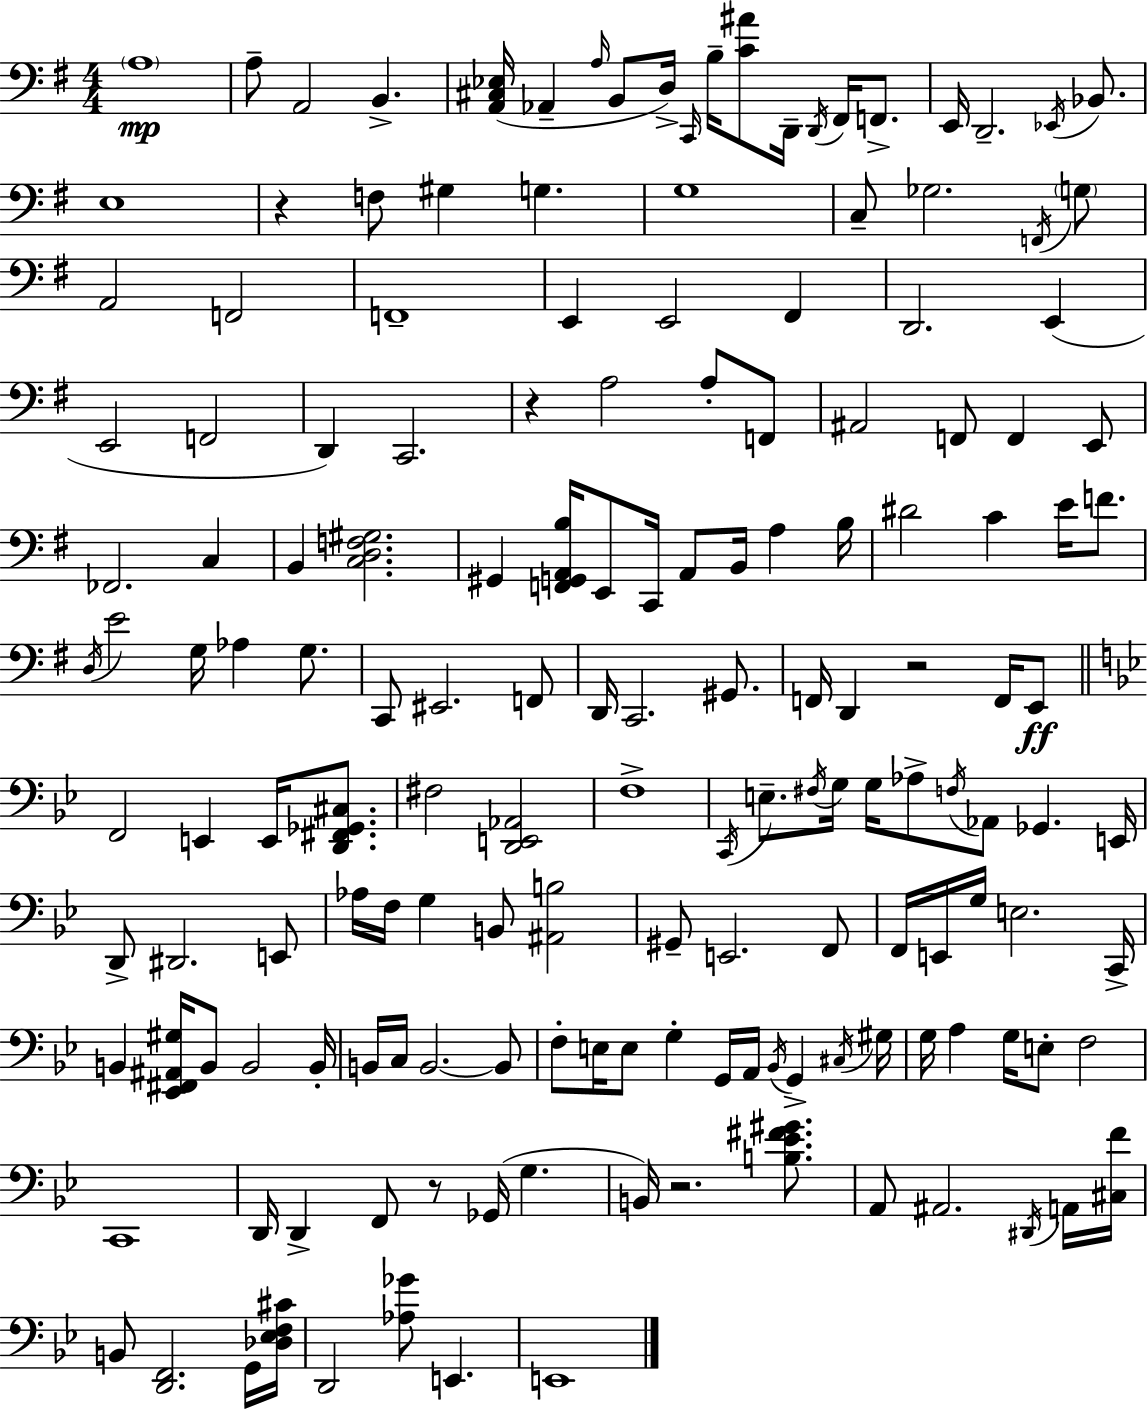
{
  \clef bass
  \numericTimeSignature
  \time 4/4
  \key g \major
  \parenthesize a1\mp | a8-- a,2 b,4.-> | <a, cis ees>16( aes,4-- \grace { a16 } b,8 d16->) \grace { c,16 } b16-- <c' ais'>8 d,16-- \acciaccatura { d,16 } fis,16 f,8.-> | e,16 d,2.-- \acciaccatura { ees,16 } bes,8. | \break e1 | r4 f8 gis4 g4. | g1 | c8-- ges2. \acciaccatura { f,16 } \parenthesize g8 | \break a,2 f,2 | f,1-- | e,4 e,2 fis,4 | d,2. e,4( | \break e,2 f,2 | d,4) c,2. | r4 a2 a8-. f,8 | ais,2 f,8 f,4 e,8 | \break fes,2. c4 | b,4 <c d f gis>2. | gis,4 <f, g, a, b>16 e,8 c,16 a,8 b,16 a4 b16 | dis'2 c'4 e'16 f'8. | \break \acciaccatura { d16 } e'2 g16 aes4 g8. | c,8 eis,2. f,8 | d,16 c,2. gis,8. | f,16 d,4 r2 f,16 e,8\ff | \break \bar "||" \break \key bes \major f,2 e,4 e,16 <d, fis, ges, cis>8. | fis2 <d, e, aes,>2 | f1-> | \acciaccatura { c,16 } e8.-- \acciaccatura { fis16 } g16 g16 aes8-> \acciaccatura { f16 } aes,8 ges,4. e,16 | \break d,8-> dis,2. e,8 | aes16 f16 g4 b,8 <ais, b>2 | gis,8-- e,2. f,8 | f,16 e,16 g16 e2. c,16-> | \break b,4 <ees, fis, ais, gis>16 b,8 b,2 b,16-. | b,16 c16 b,2.~ b,8 | f8-. e16 e8 g4-. g,16 a,16 \acciaccatura { bes,16 } g,4-> \acciaccatura { cis16 } gis16 | g16 a4 g16 e8-. f2 | \break c,1 | d,16 d,4-> f,8 r8 ges,16( g4. | b,16) r2. <b ees' fis' gis'>8. | a,8 ais,2. \acciaccatura { dis,16 } a,16 <cis f'>16 | \break b,8 <d, f,>2. g,16 <des ees f cis'>16 | d,2 <aes ges'>8 e,4. | e,1 | \bar "|."
}